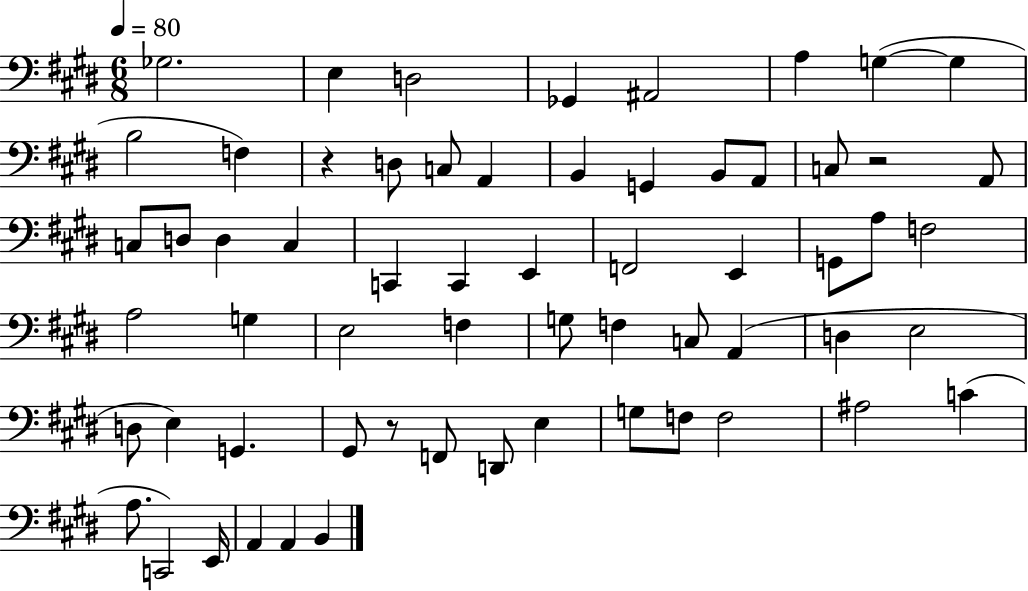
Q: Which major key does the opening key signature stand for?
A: E major